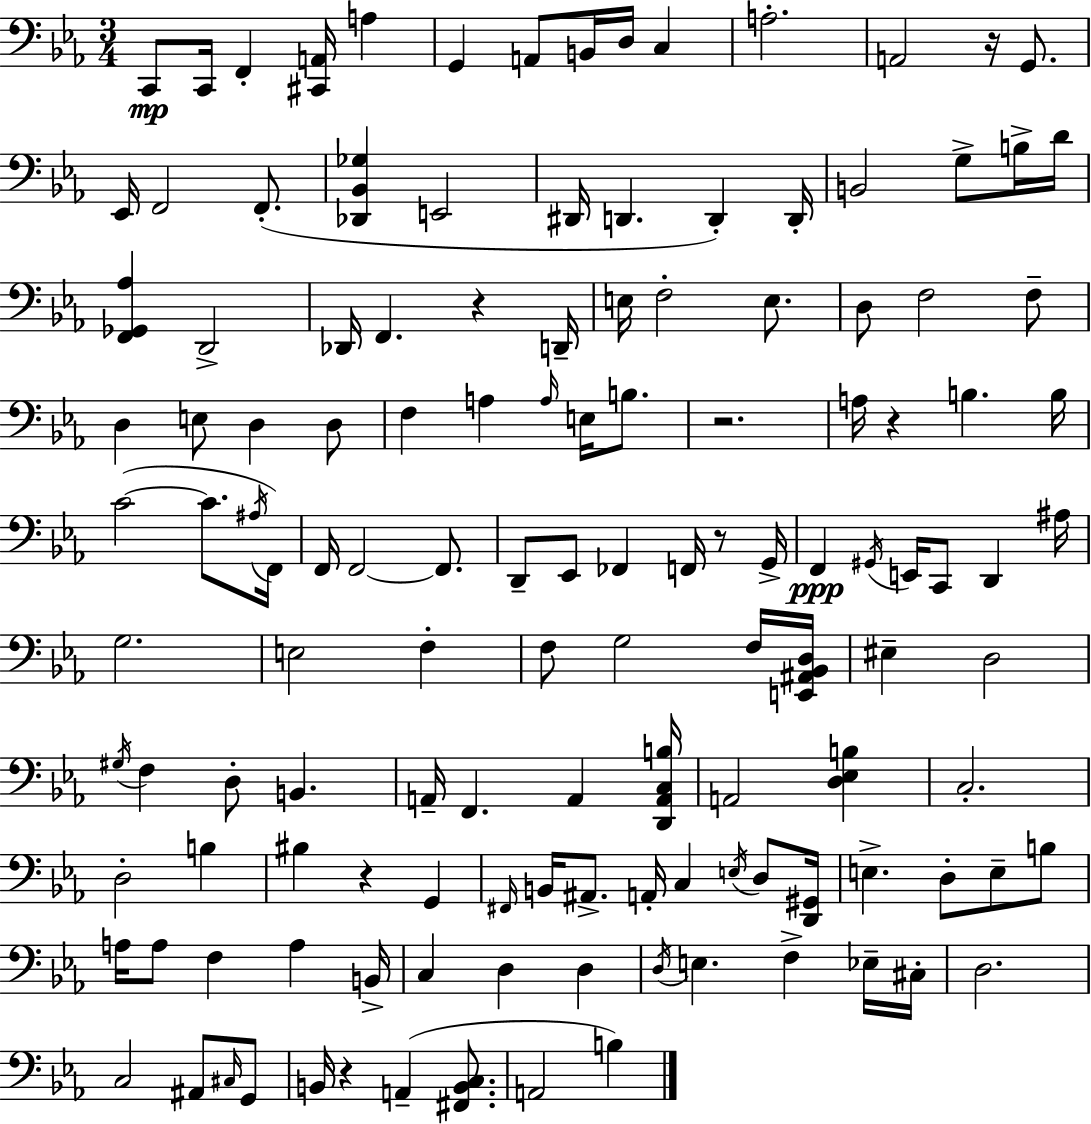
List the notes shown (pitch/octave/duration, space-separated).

C2/e C2/s F2/q [C#2,A2]/s A3/q G2/q A2/e B2/s D3/s C3/q A3/h. A2/h R/s G2/e. Eb2/s F2/h F2/e. [Db2,Bb2,Gb3]/q E2/h D#2/s D2/q. D2/q D2/s B2/h G3/e B3/s D4/s [F2,Gb2,Ab3]/q D2/h Db2/s F2/q. R/q D2/s E3/s F3/h E3/e. D3/e F3/h F3/e D3/q E3/e D3/q D3/e F3/q A3/q {A3/s} E3/s B3/e. R/h. A3/s R/q B3/q. B3/s C4/h C4/e. {A#3/s} F2/s F2/s F2/h F2/e. D2/e Eb2/e Fb2/q F2/s R/e G2/s F2/q {G#2/s} E2/s C2/e D2/q A#3/s G3/h. E3/h F3/q F3/e G3/h F3/s [E2,A#2,Bb2,D3]/s E#3/q D3/h {G#3/s} F3/q D3/e B2/q. A2/s F2/q. A2/q [D2,A2,C3,B3]/s A2/h [D3,Eb3,B3]/q C3/h. D3/h B3/q B#3/q R/q G2/q {F#2/s} B2/s A#2/e. A2/s C3/q {E3/s} D3/e [D2,G#2]/s E3/q. D3/e E3/e B3/e A3/s A3/e F3/q A3/q B2/s C3/q D3/q D3/q {D3/s} E3/q. F3/q Eb3/s C#3/s D3/h. C3/h A#2/e {C#3/s} G2/e B2/s R/q A2/q [F#2,B2,C3]/e. A2/h B3/q